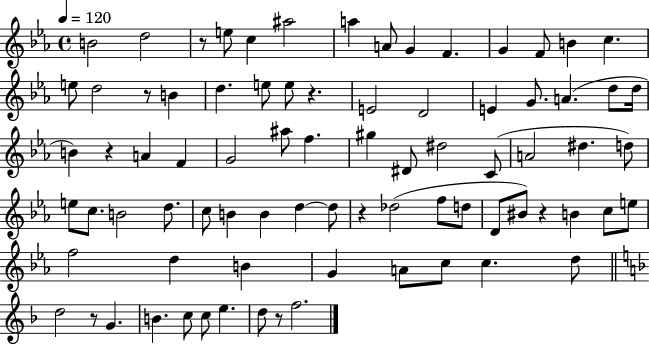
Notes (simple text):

B4/h D5/h R/e E5/e C5/q A#5/h A5/q A4/e G4/q F4/q. G4/q F4/e B4/q C5/q. E5/e D5/h R/e B4/q D5/q. E5/e E5/e R/q. E4/h D4/h E4/q G4/e. A4/q. D5/e D5/s B4/q R/q A4/q F4/q G4/h A#5/e F5/q. G#5/q D#4/e D#5/h C4/e A4/h D#5/q. D5/e E5/e C5/e. B4/h D5/e. C5/e B4/q B4/q D5/q D5/e R/q Db5/h F5/e D5/e D4/e B#4/e R/q B4/q C5/e E5/e F5/h D5/q B4/q G4/q A4/e C5/e C5/q. D5/e D5/h R/e G4/q. B4/q. C5/e C5/e E5/q. D5/e R/e F5/h.